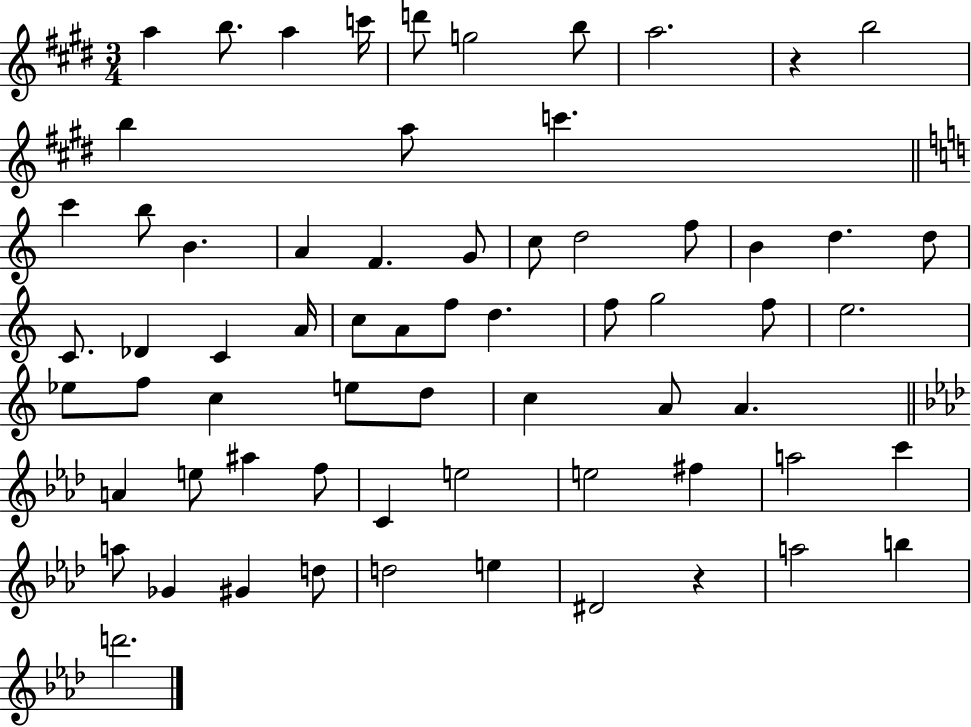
{
  \clef treble
  \numericTimeSignature
  \time 3/4
  \key e \major
  a''4 b''8. a''4 c'''16 | d'''8 g''2 b''8 | a''2. | r4 b''2 | \break b''4 a''8 c'''4. | \bar "||" \break \key a \minor c'''4 b''8 b'4. | a'4 f'4. g'8 | c''8 d''2 f''8 | b'4 d''4. d''8 | \break c'8. des'4 c'4 a'16 | c''8 a'8 f''8 d''4. | f''8 g''2 f''8 | e''2. | \break ees''8 f''8 c''4 e''8 d''8 | c''4 a'8 a'4. | \bar "||" \break \key f \minor a'4 e''8 ais''4 f''8 | c'4 e''2 | e''2 fis''4 | a''2 c'''4 | \break a''8 ges'4 gis'4 d''8 | d''2 e''4 | dis'2 r4 | a''2 b''4 | \break d'''2. | \bar "|."
}